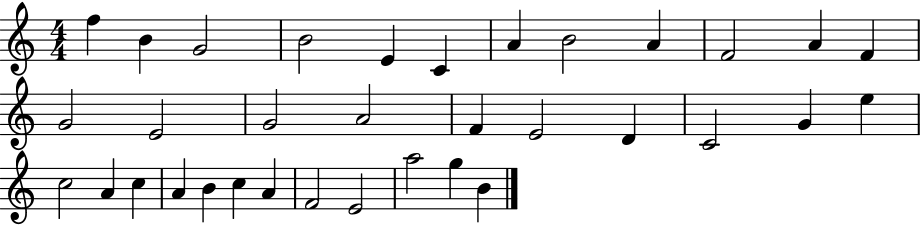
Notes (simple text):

F5/q B4/q G4/h B4/h E4/q C4/q A4/q B4/h A4/q F4/h A4/q F4/q G4/h E4/h G4/h A4/h F4/q E4/h D4/q C4/h G4/q E5/q C5/h A4/q C5/q A4/q B4/q C5/q A4/q F4/h E4/h A5/h G5/q B4/q